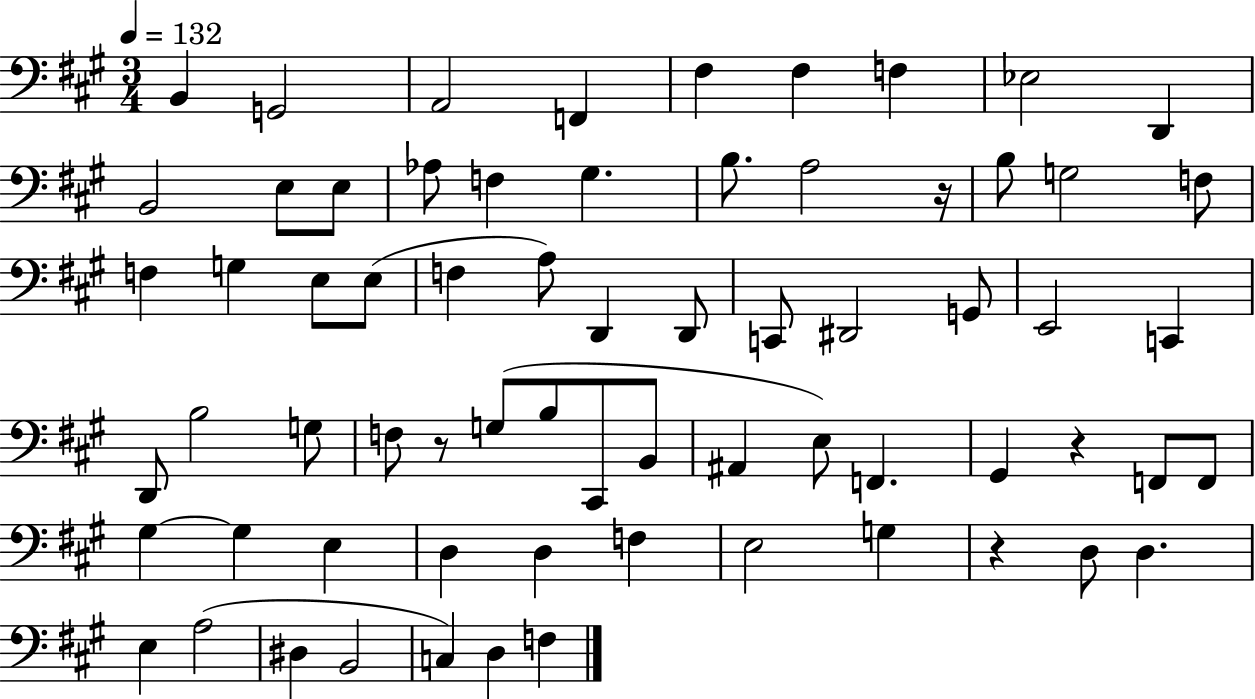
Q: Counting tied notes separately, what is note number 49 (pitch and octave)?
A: G#3